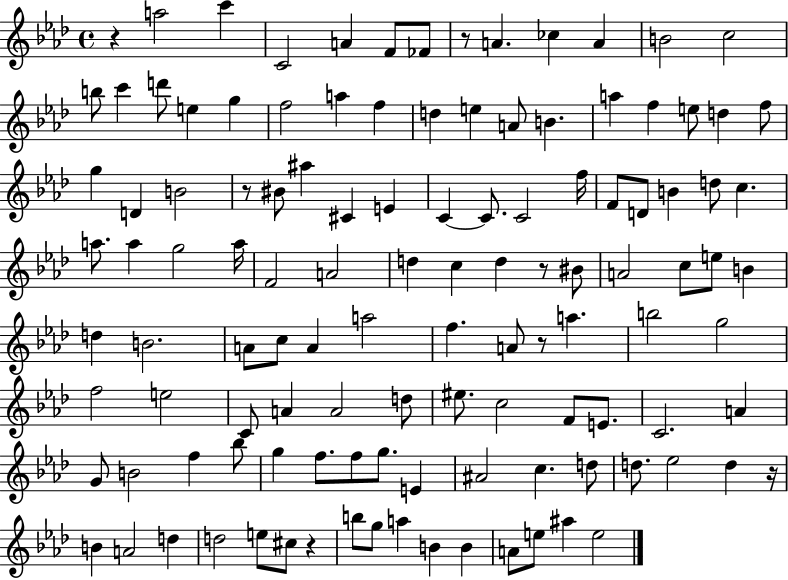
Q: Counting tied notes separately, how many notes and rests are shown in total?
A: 118